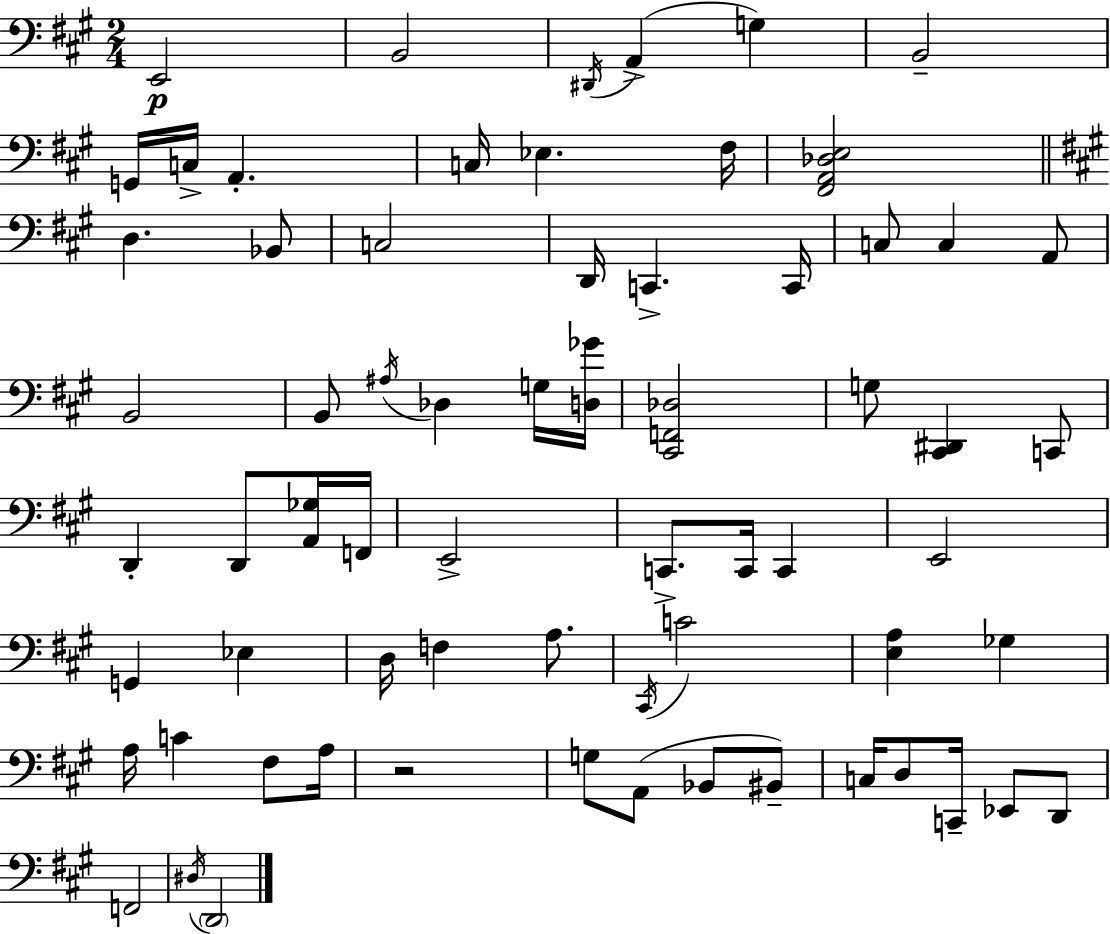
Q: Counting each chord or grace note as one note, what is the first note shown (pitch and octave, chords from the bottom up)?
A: E2